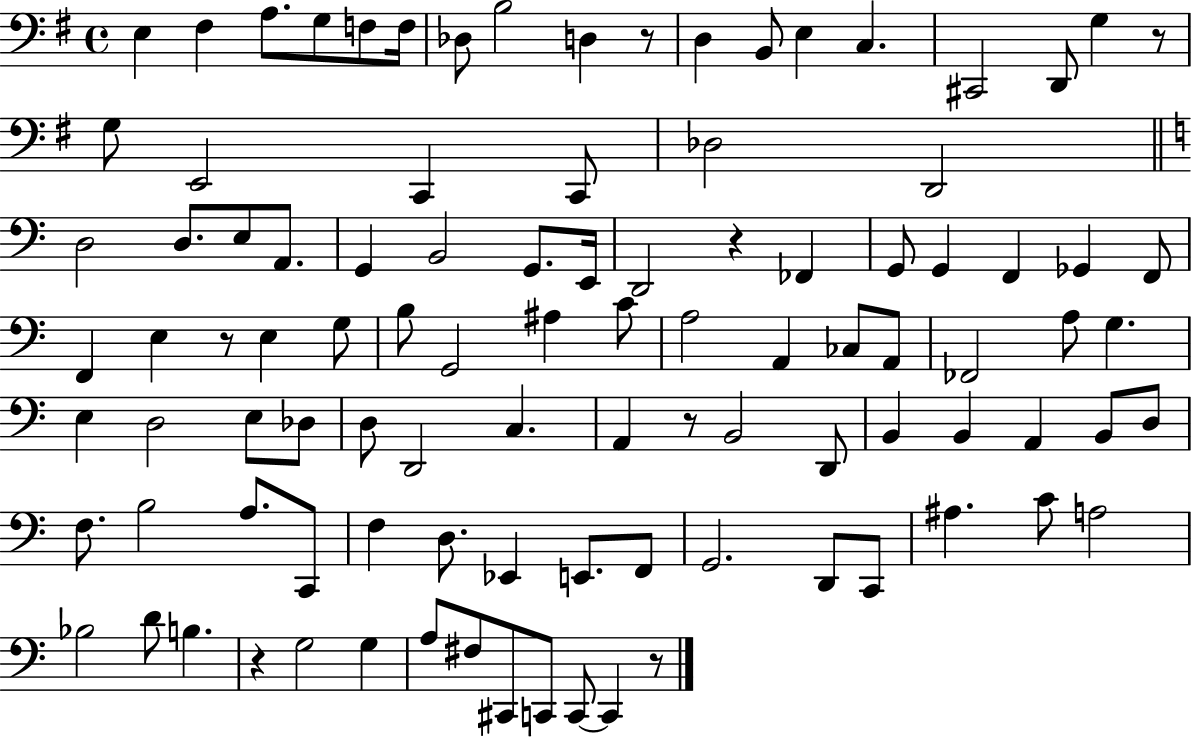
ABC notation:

X:1
T:
M:C
L:1/8
K:G clef=bass
E,2 F,2 A,3/2 G, =F, =F,/2 | _D, B,4 =D,2 z | D,2 B,, E,2 C,3 | ^C,,4 D,, G,2 z |
G, E,,4 C,,2 C,, | _D,4 =D,,4 ||
K:C clef=bass
D,4 D,3/2 E, A,,3/2 | G,,2 B,,4 G,,3/2 E,,/2 | D,,4 z2 _F,,2 | G,, G,,2 F,,2 _G,,2 F,, |
F,,2 E,2 z E,2 G, | B, G,,4 ^A,2 C | A,4 A,,2 _C, A,, | _F,,4 A, G,3 |
E,2 D,4 E, _D, | D, D,,4 C,3 | A,,2 z B,,4 D,, | B,,2 B,,2 A,,2 B,, D, |
F,3/2 B,4 A,3/2 C,, | F,2 D,3/2 _E,,2 =E,,3/2 F,, | G,,6 D,, C,, | ^A,3 C =A,4 |
_B,4 D =B,3 | z2 G,4 G,2 | A, ^F, ^C,, =C,, =C,,- =C,,2 z |]